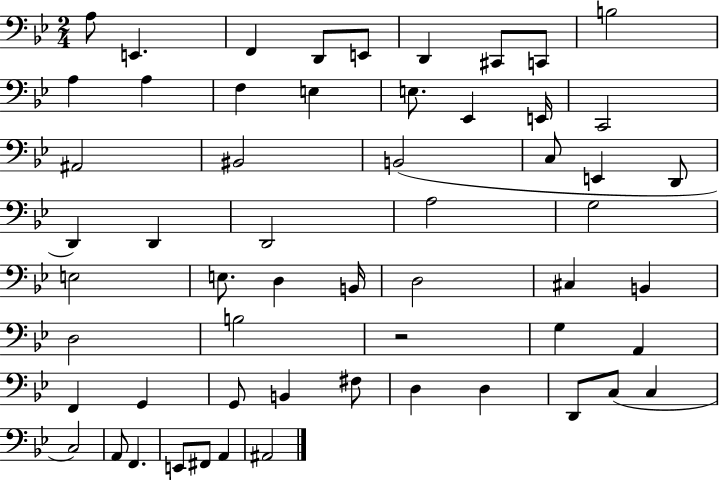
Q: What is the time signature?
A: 2/4